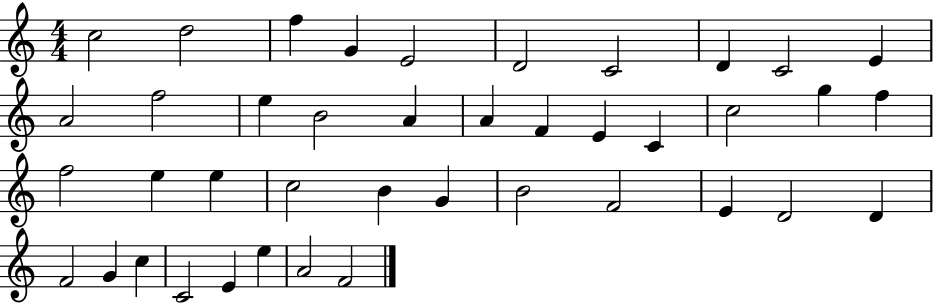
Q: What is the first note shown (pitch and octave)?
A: C5